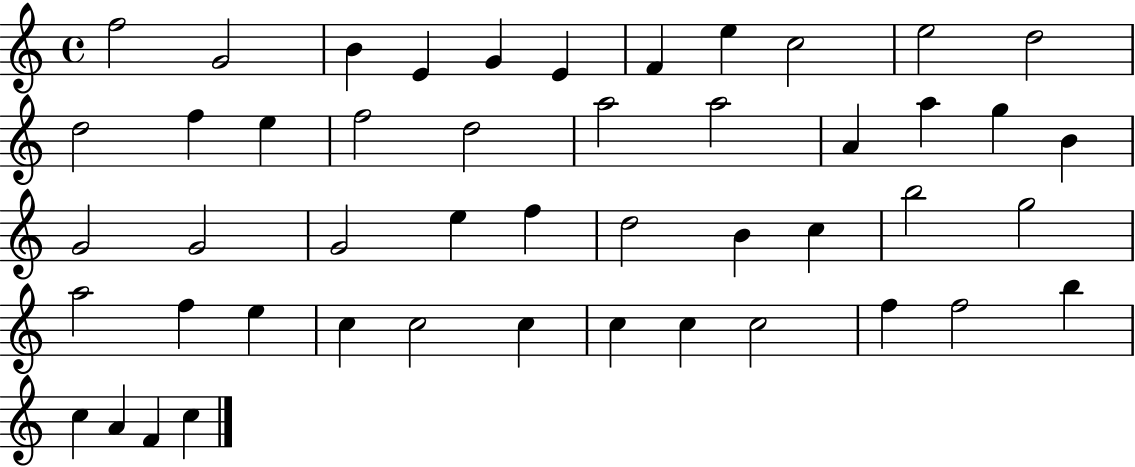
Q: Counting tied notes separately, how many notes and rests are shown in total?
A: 48